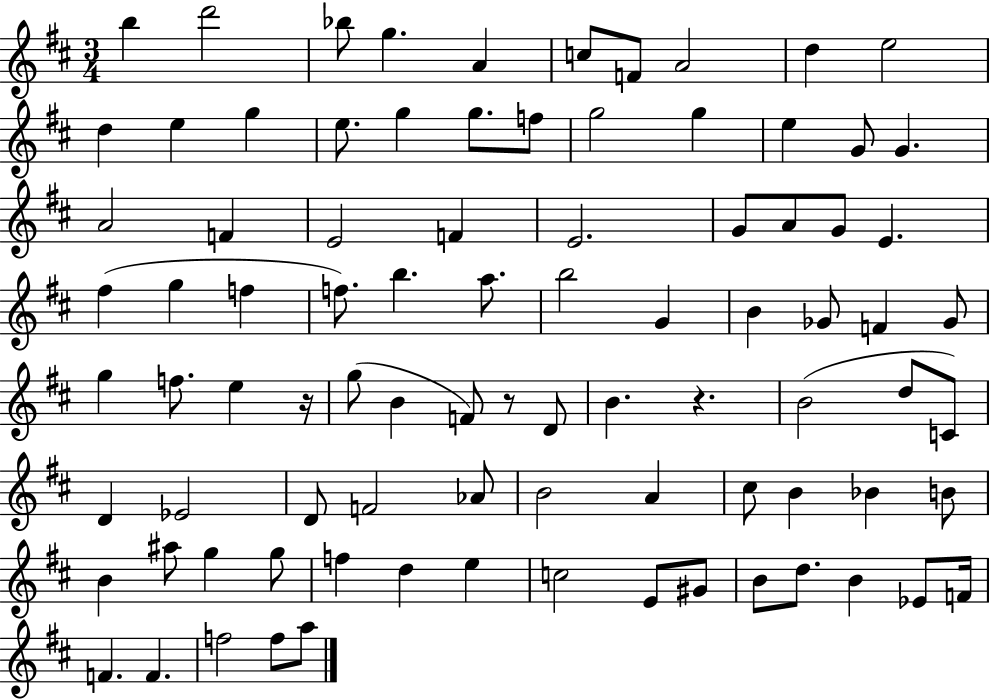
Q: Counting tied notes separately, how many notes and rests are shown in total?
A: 88